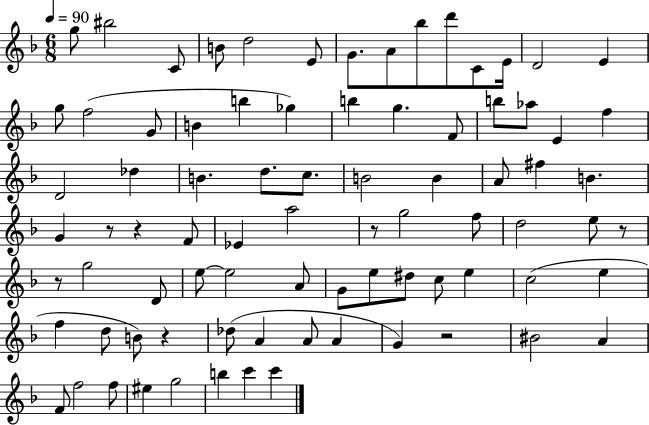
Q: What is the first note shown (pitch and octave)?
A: G5